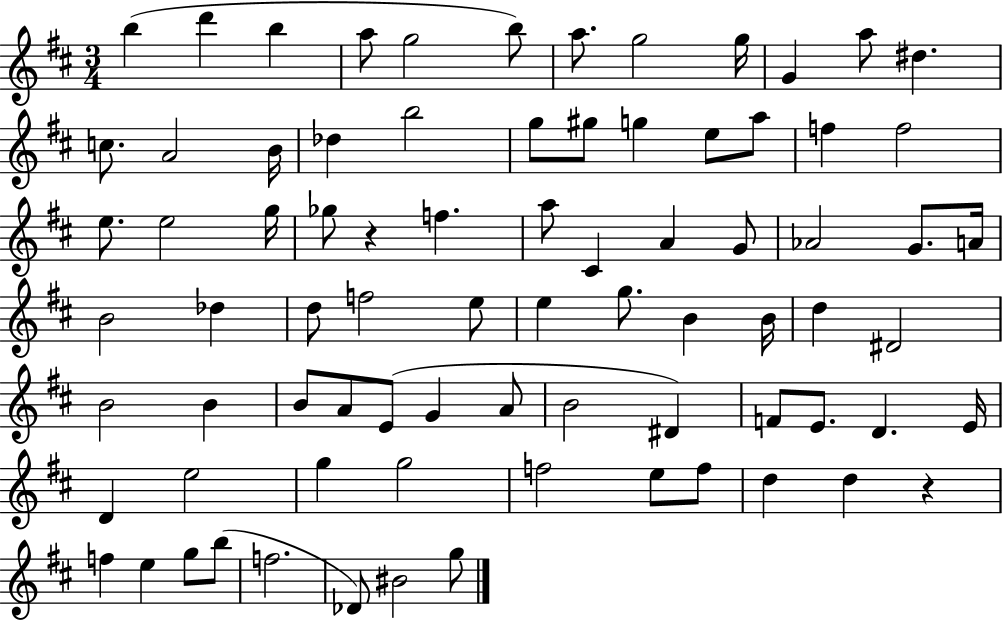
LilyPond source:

{
  \clef treble
  \numericTimeSignature
  \time 3/4
  \key d \major
  b''4( d'''4 b''4 | a''8 g''2 b''8) | a''8. g''2 g''16 | g'4 a''8 dis''4. | \break c''8. a'2 b'16 | des''4 b''2 | g''8 gis''8 g''4 e''8 a''8 | f''4 f''2 | \break e''8. e''2 g''16 | ges''8 r4 f''4. | a''8 cis'4 a'4 g'8 | aes'2 g'8. a'16 | \break b'2 des''4 | d''8 f''2 e''8 | e''4 g''8. b'4 b'16 | d''4 dis'2 | \break b'2 b'4 | b'8 a'8 e'8( g'4 a'8 | b'2 dis'4) | f'8 e'8. d'4. e'16 | \break d'4 e''2 | g''4 g''2 | f''2 e''8 f''8 | d''4 d''4 r4 | \break f''4 e''4 g''8 b''8( | f''2. | des'8) bis'2 g''8 | \bar "|."
}